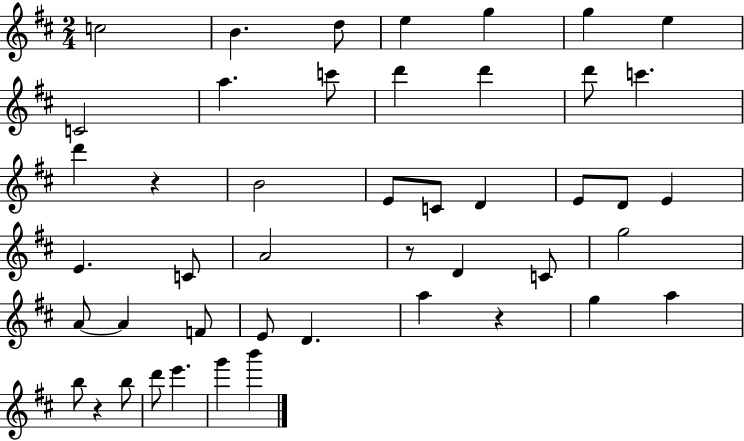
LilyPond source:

{
  \clef treble
  \numericTimeSignature
  \time 2/4
  \key d \major
  c''2 | b'4. d''8 | e''4 g''4 | g''4 e''4 | \break c'2 | a''4. c'''8 | d'''4 d'''4 | d'''8 c'''4. | \break d'''4 r4 | b'2 | e'8 c'8 d'4 | e'8 d'8 e'4 | \break e'4. c'8 | a'2 | r8 d'4 c'8 | g''2 | \break a'8~ a'4 f'8 | e'8 d'4. | a''4 r4 | g''4 a''4 | \break b''8 r4 b''8 | d'''8 e'''4. | g'''4 b'''4 | \bar "|."
}